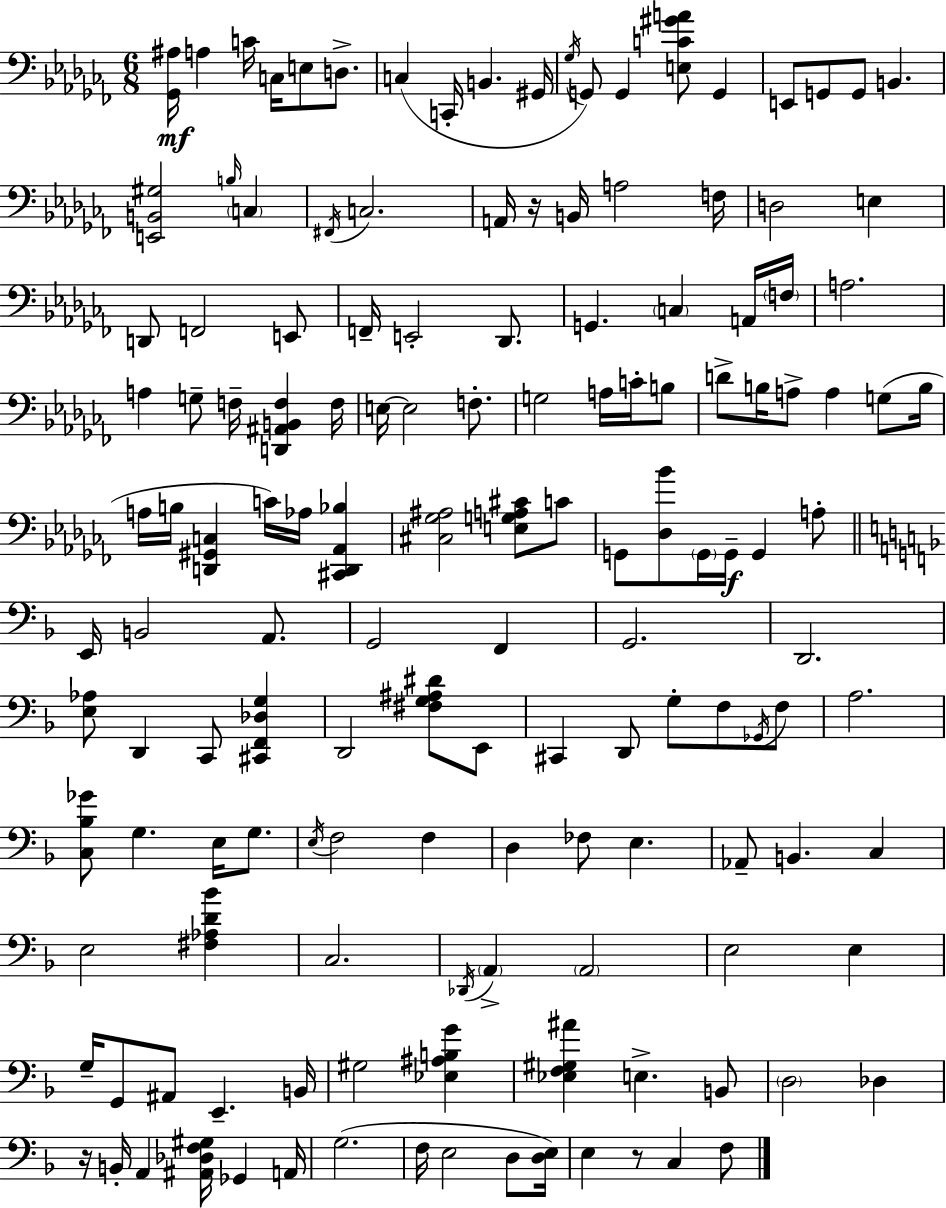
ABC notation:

X:1
T:
M:6/8
L:1/8
K:Abm clef=bass
!mf![G,,^A,]/2 =A,2 =C/2 =C,/2 =E, !accent!=D,3/2 | (=C,2 .=C,,/2 =B,,3 ^G,,/2 | {/G,/2} =G,,) =G,,2 [=E,=C^G=A] =G,,2 | =E,, =G,, =G,, =B,,3 |
[=E,,=B,,^G,]4 {=B,/2} =C,2 | {/^F,,/2} =C,6 | =A,,/2 z/2 =B,,/2 =A,4 =F,/2 | =D,4 =E,2 |
=D,, =F,,4 =E,, | !tenuto!=F,,/2 .=E,,4 D,,3/2 | =G,,3 =C,2 =A,,/2 =F,/2 | =A,6 |
=A,2 !tenuto!=G, !tenuto!=F,/2 [=D,,^A,,=B,,=F,]2 =F,/2 | =E,/2- =E,4 .=F,3/2 | =G,4 =A,/2 .=C/2 =B, | !accent!=D =B,/2 !accent!=A, =A,2 (=G, =B,/2 |
=A,/2 =B,/2 [=D,,^G,,=C,]2 =C/2) _A,/2 [^C,,=D,,_A,,_B,]2 | [^C,G,^A,]4 [=E,=G,=A,^C] =C | =G,, [D,B] =G,,/2 !f!!tenuto!=G,,/2 =G,,2 .=A, ||
K:Dm clef=bass
E,,/2 =B,,4 A,,3/2 | G,,4 F,,2 | G,,6 | D,,6 |
[E,_A,] D,,2 C,, [^C,,F,,_D,G,]2 | D,,4 [^F,G,^A,^D] E,, | ^C,,2 D,, .G, F, {/_G,,/2} F, | A,6 |
[C,B,_G] =G,3 E,/2 =G,3/2 | {/E,/2} F,4 F,2 | D,2 _F, E,3 | !tenuto!_A,, =B,,3 C,2 |
E,4 [^F,_A,DB]2 | C,6 | {/_D,,/2} !accent!A,,2 A,,4 | E,4 E,2 |
!tenuto!G,/2 G,, ^A,, !tenuto!E,,3 =B,,/2 | ^G,4 [_E,^A,=B,=G]2 | [_E,F,^G,^A]2 !accent!=E,3 =B,, | D,4 _D,2 |
z/2 .=B,,/2 A,,2 [^A,,_D,F,^G,]/2 _G,,2 =A,,/2 | (G,6 | F,/2 E,4 D, [D,E,]/2) | E,2 z C,2 F, |]